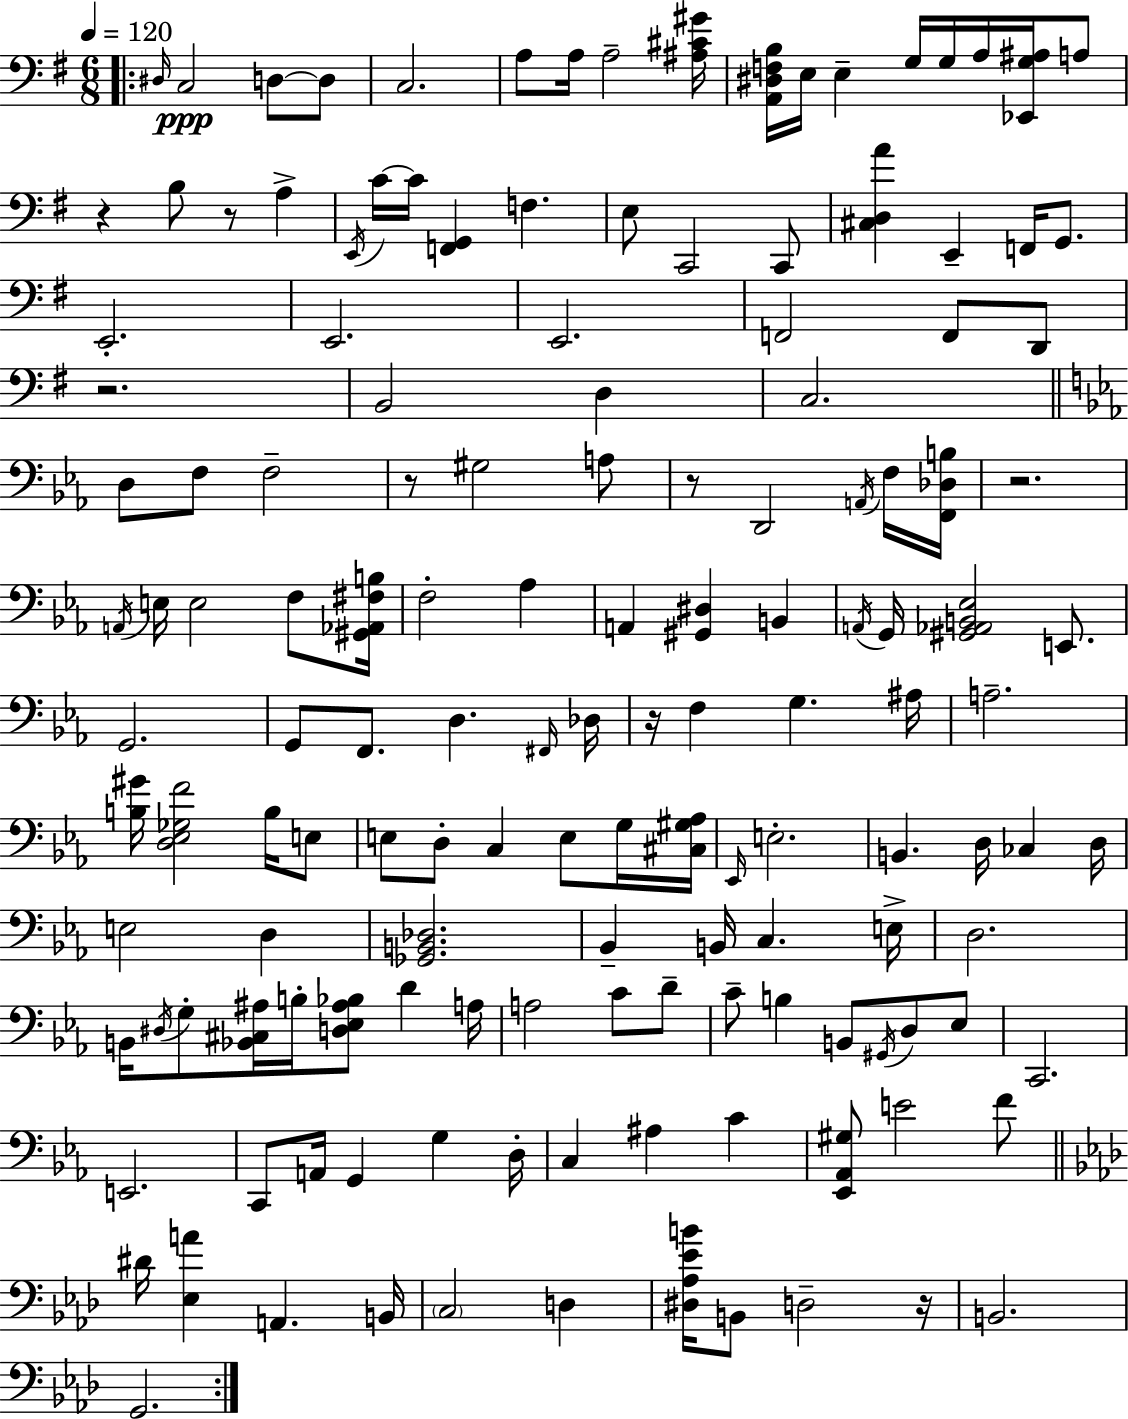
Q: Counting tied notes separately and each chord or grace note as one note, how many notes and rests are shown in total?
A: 146